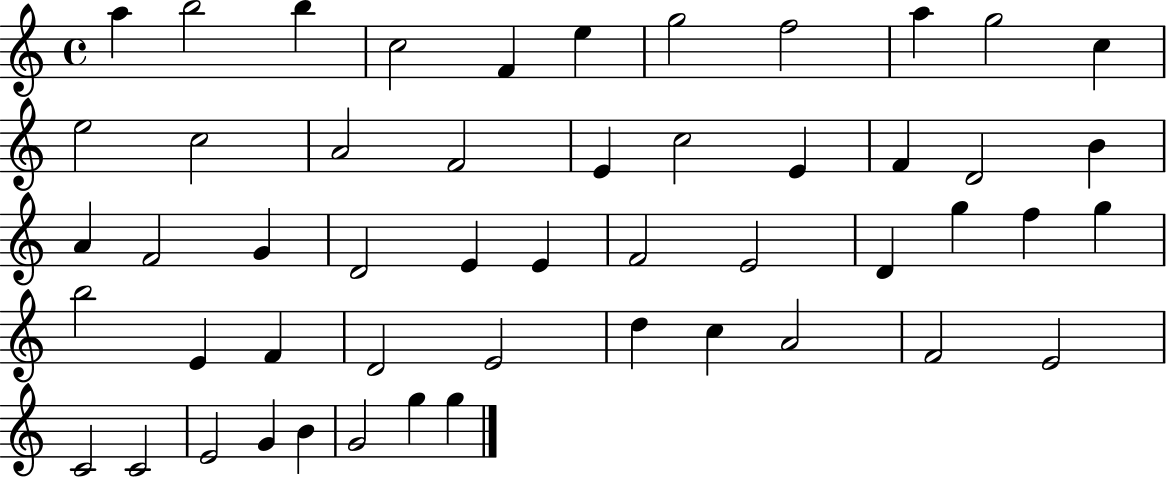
X:1
T:
M:C
L:1/8
K:C
a2 b4 b2 | c4 F2 e2 | g4 f4 | a2 g4 c2 |
e4 c4 | A4 F4 | E2 c4 E2 | F2 D4 B2 |
A2 F4 G2 | D4 E2 E2 | F4 E4 | D2 g2 f2 g2 |
b4 E2 F2 | D4 E4 | d2 c2 A4 | F4 E4 |
C4 C4 | E4 G2 B2 | G4 g2 g2 |]